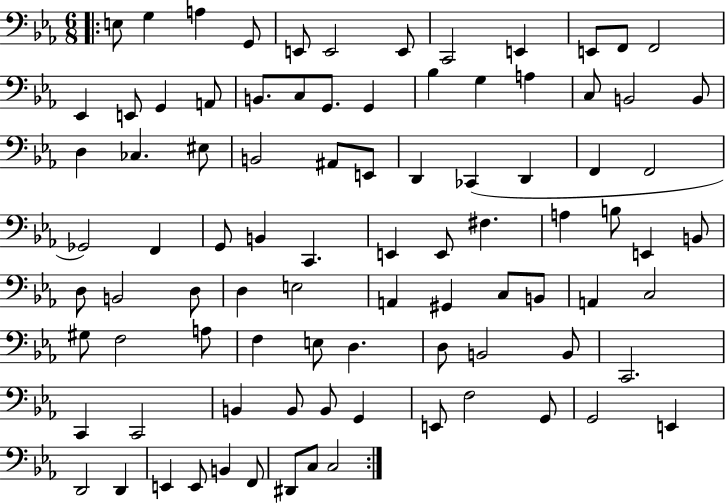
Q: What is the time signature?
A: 6/8